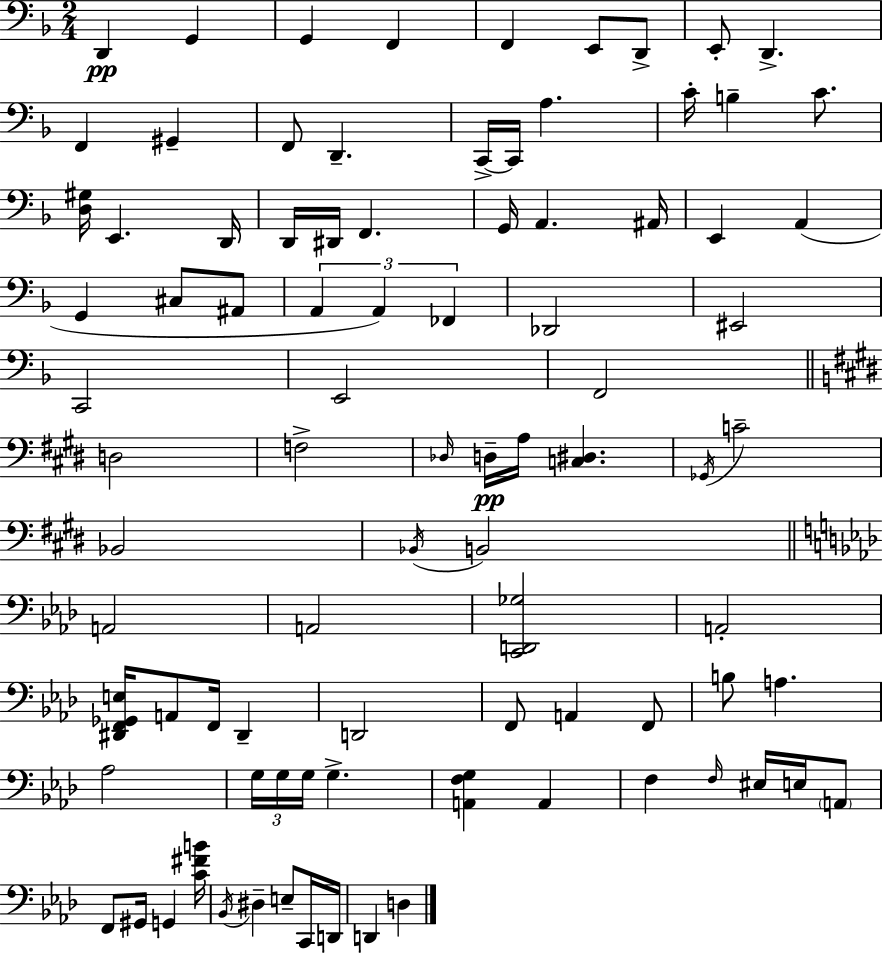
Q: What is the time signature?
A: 2/4